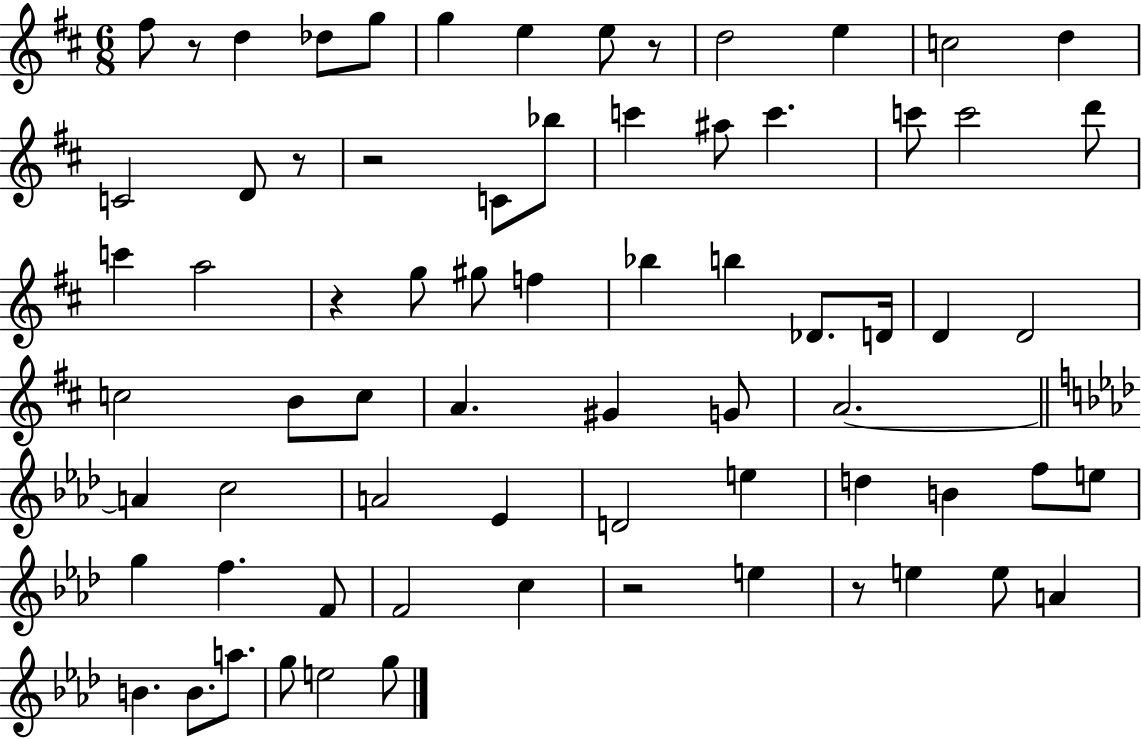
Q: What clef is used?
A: treble